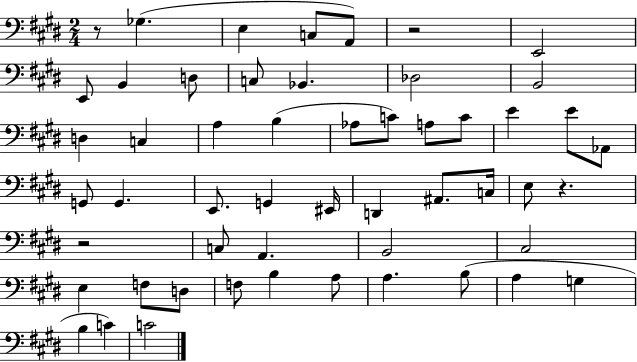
{
  \clef bass
  \numericTimeSignature
  \time 2/4
  \key e \major
  r8 ges4.( | e4 c8 a,8) | r2 | e,2 | \break e,8 b,4 d8 | c8 bes,4. | des2 | b,2 | \break d4 c4 | a4 b4( | aes8 c'8) a8 c'8 | e'4 e'8 aes,8 | \break g,8 g,4. | e,8. g,4 eis,16 | d,4 ais,8. c16 | e8 r4. | \break r2 | c8 a,4. | b,2 | cis2 | \break e4 f8 d8 | f8 b4 a8 | a4. b8( | a4 g4 | \break b4 c'4) | c'2 | \bar "|."
}